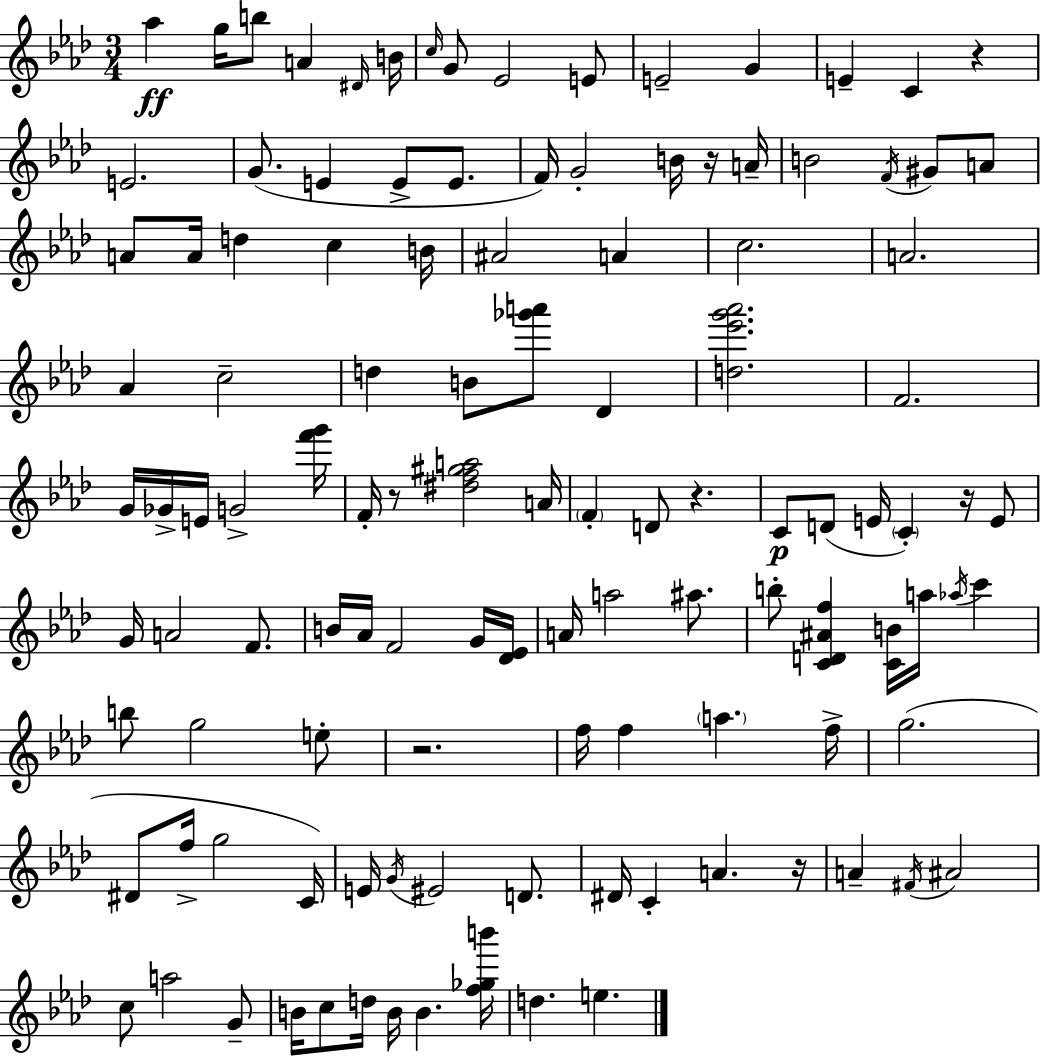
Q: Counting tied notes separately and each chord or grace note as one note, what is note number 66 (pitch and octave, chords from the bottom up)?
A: G4